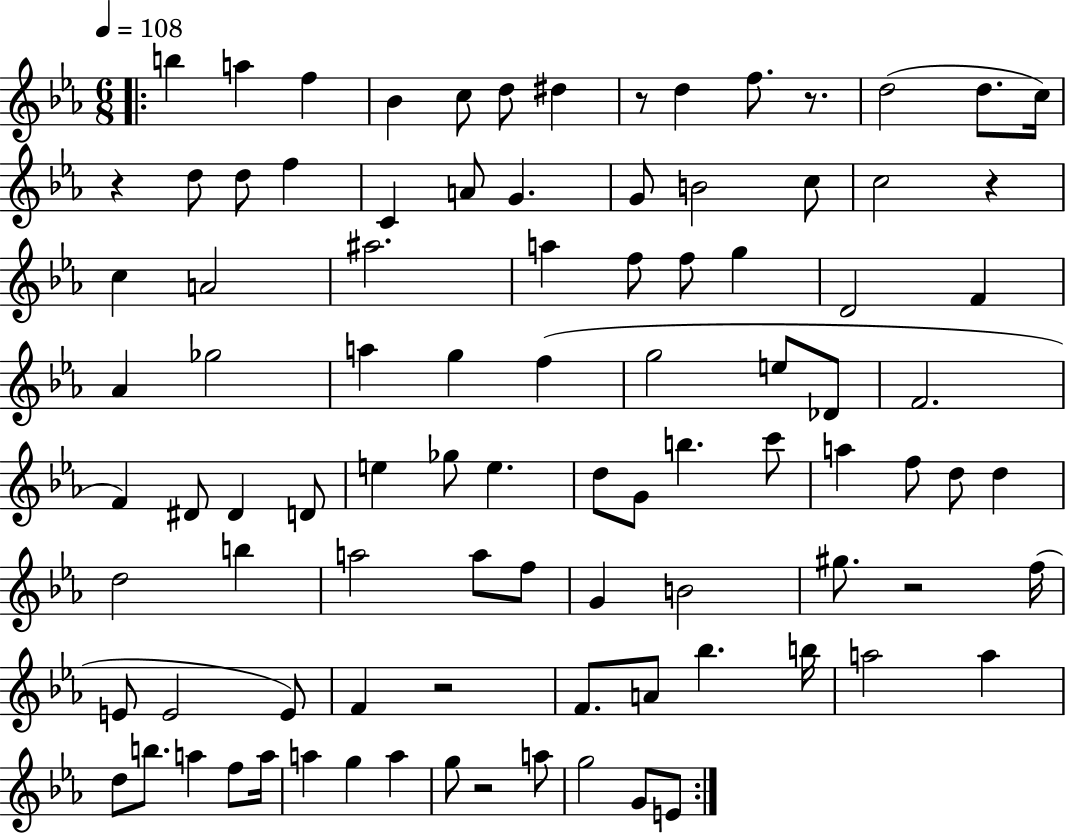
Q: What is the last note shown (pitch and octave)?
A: E4